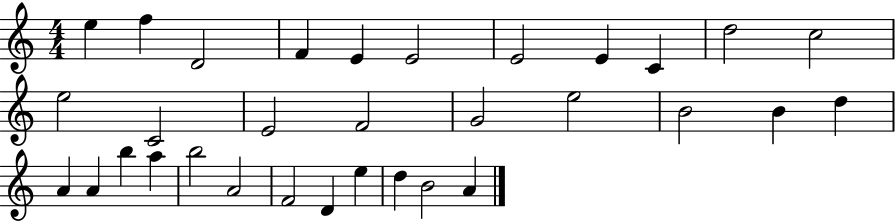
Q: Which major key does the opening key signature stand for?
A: C major